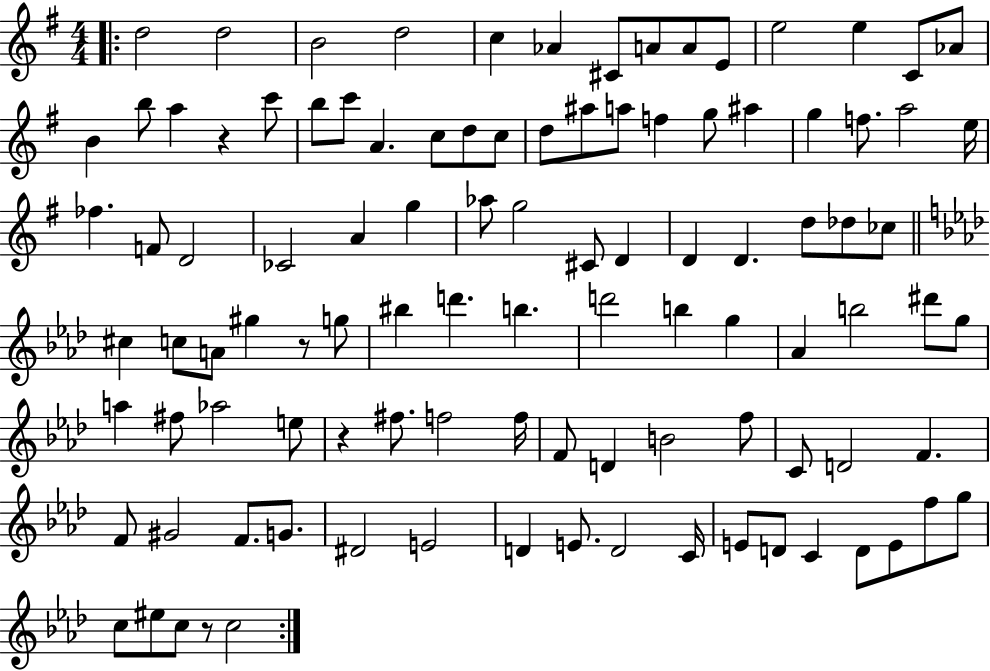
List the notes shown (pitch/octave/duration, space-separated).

D5/h D5/h B4/h D5/h C5/q Ab4/q C#4/e A4/e A4/e E4/e E5/h E5/q C4/e Ab4/e B4/q B5/e A5/q R/q C6/e B5/e C6/e A4/q. C5/e D5/e C5/e D5/e A#5/e A5/e F5/q G5/e A#5/q G5/q F5/e. A5/h E5/s Fb5/q. F4/e D4/h Cb4/h A4/q G5/q Ab5/e G5/h C#4/e D4/q D4/q D4/q. D5/e Db5/e Cb5/e C#5/q C5/e A4/e G#5/q R/e G5/e B#5/q D6/q. B5/q. D6/h B5/q G5/q Ab4/q B5/h D#6/e G5/e A5/q F#5/e Ab5/h E5/e R/q F#5/e. F5/h F5/s F4/e D4/q B4/h F5/e C4/e D4/h F4/q. F4/e G#4/h F4/e. G4/e. D#4/h E4/h D4/q E4/e. D4/h C4/s E4/e D4/e C4/q D4/e E4/e F5/e G5/e C5/e E#5/e C5/e R/e C5/h